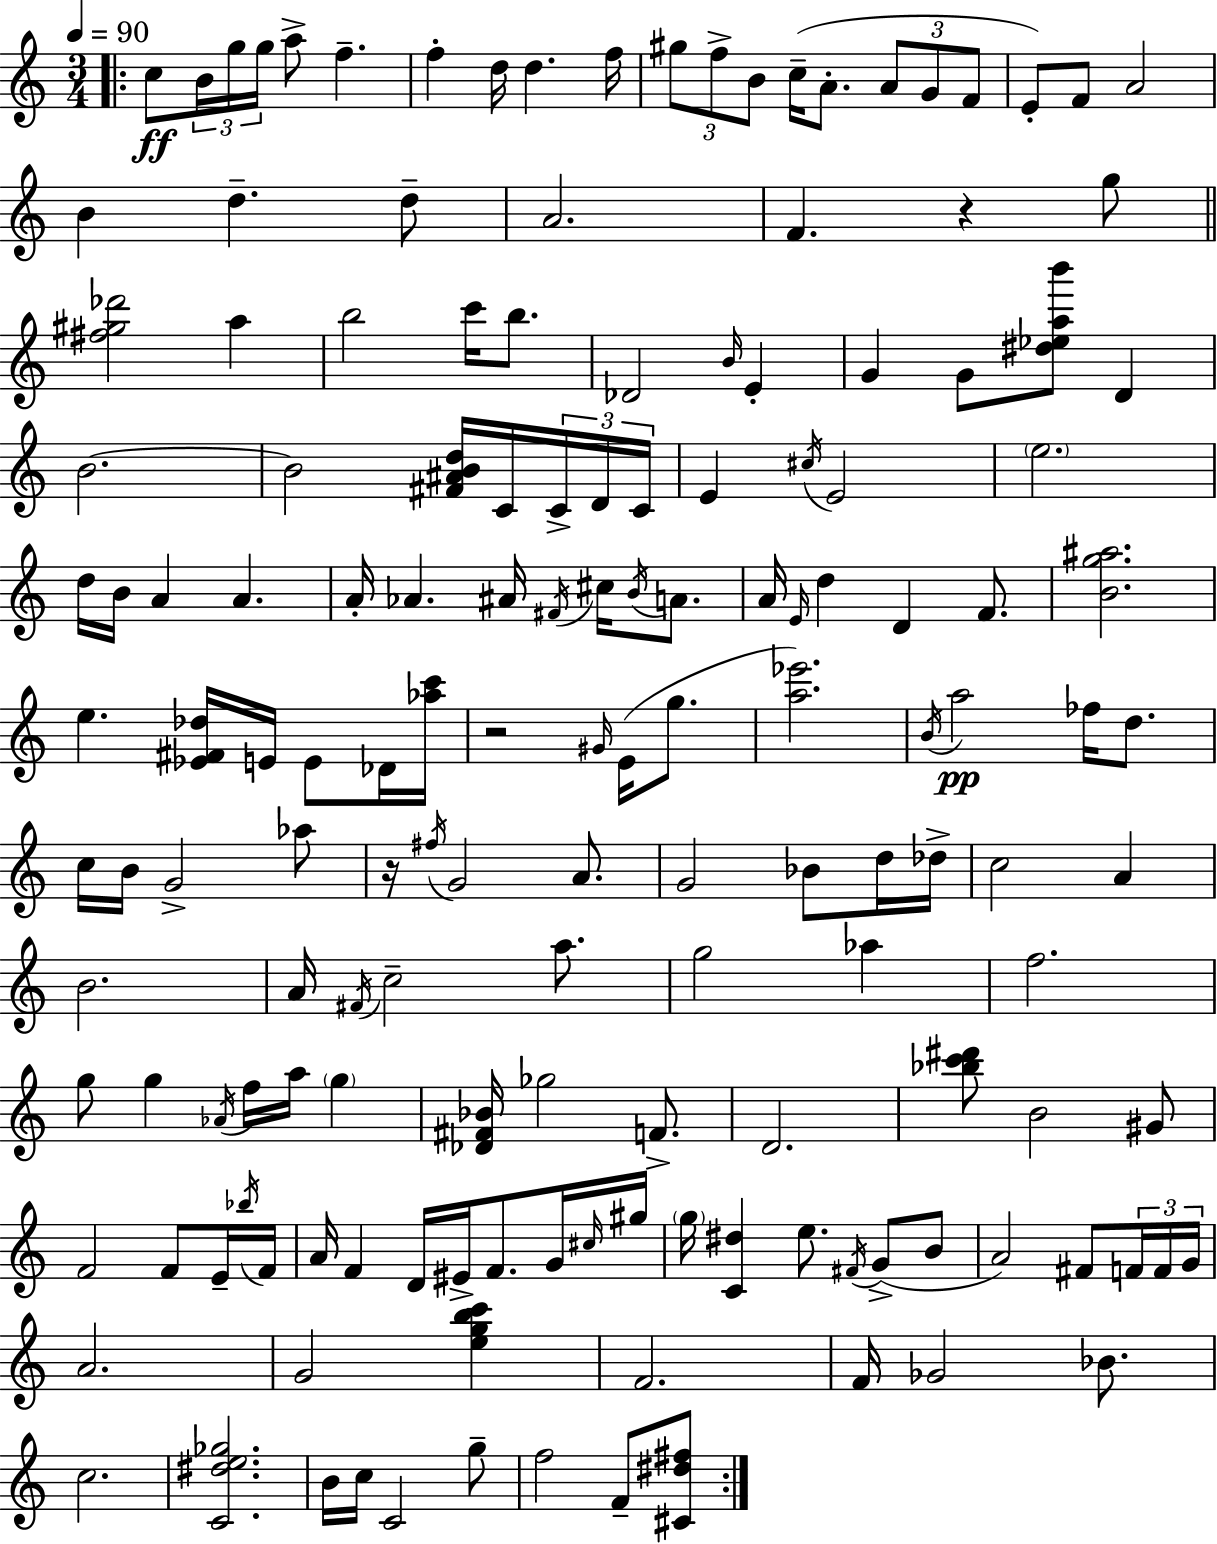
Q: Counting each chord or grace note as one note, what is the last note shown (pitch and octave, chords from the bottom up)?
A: [C#4,D#5,F#5]